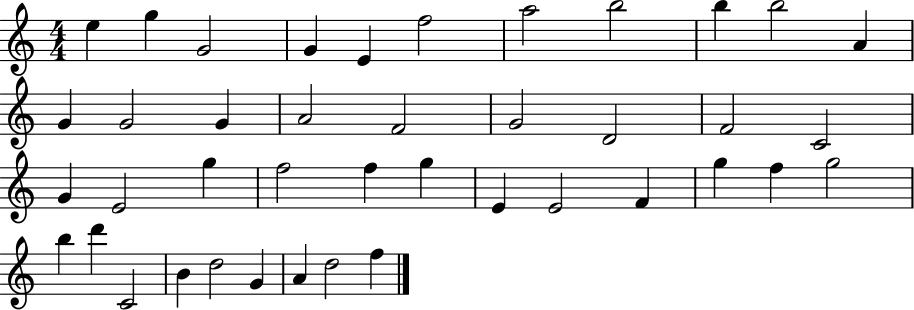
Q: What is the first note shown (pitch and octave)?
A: E5